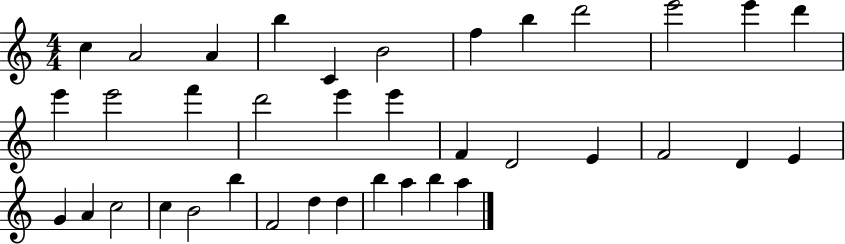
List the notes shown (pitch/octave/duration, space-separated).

C5/q A4/h A4/q B5/q C4/q B4/h F5/q B5/q D6/h E6/h E6/q D6/q E6/q E6/h F6/q D6/h E6/q E6/q F4/q D4/h E4/q F4/h D4/q E4/q G4/q A4/q C5/h C5/q B4/h B5/q F4/h D5/q D5/q B5/q A5/q B5/q A5/q